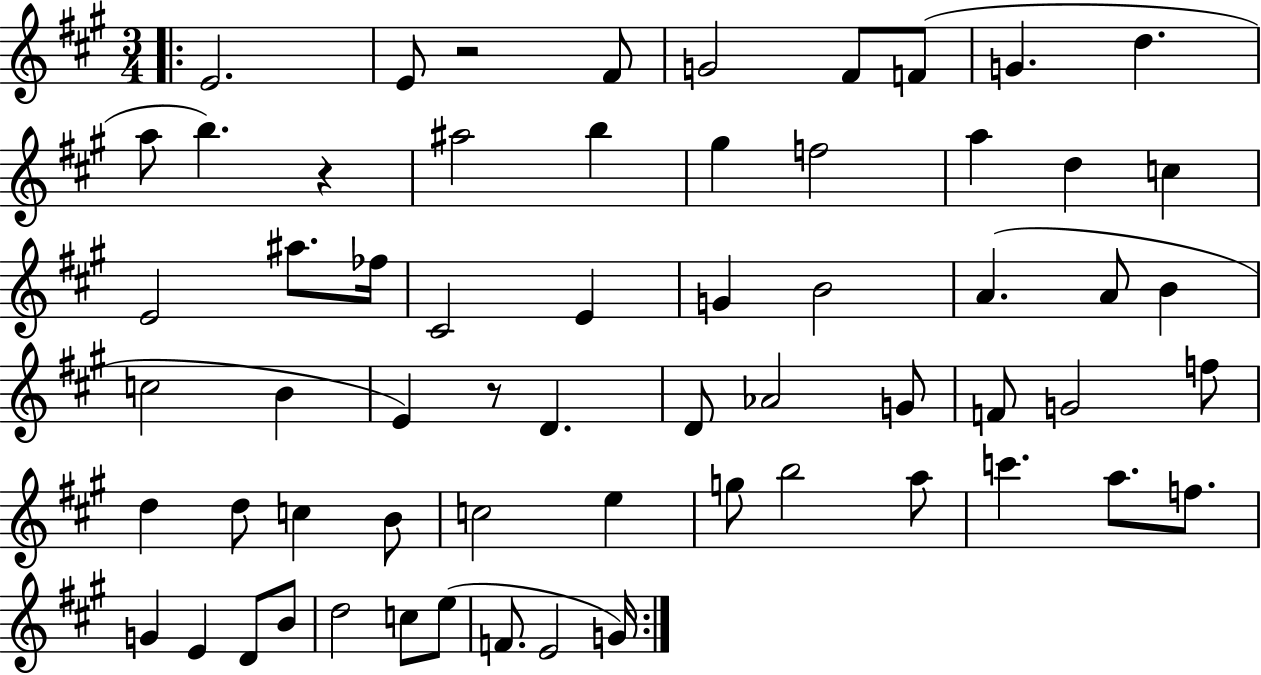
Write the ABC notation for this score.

X:1
T:
M:3/4
L:1/8
K:A
|: E6 | E z4 F | =G4 F (=F | =G3 d3 |
a b3) z2 | ^a4 b2 | g2 =f4 | a2 d2 =c2 |
E4 ^a3/2 _f/2 | C4 E2 | =G2 B4 | (A3 A B2 |
=c4 B2 | E2) z D3 | D _A4 =G | =F =G4 =f |
d2 d =c2 B | =c4 e2 | =g b4 a | =c'3 a3/2 =f3/2 |
=G2 E2 D B | d4 =c (e | =F3/2 E4 =G/2) :|